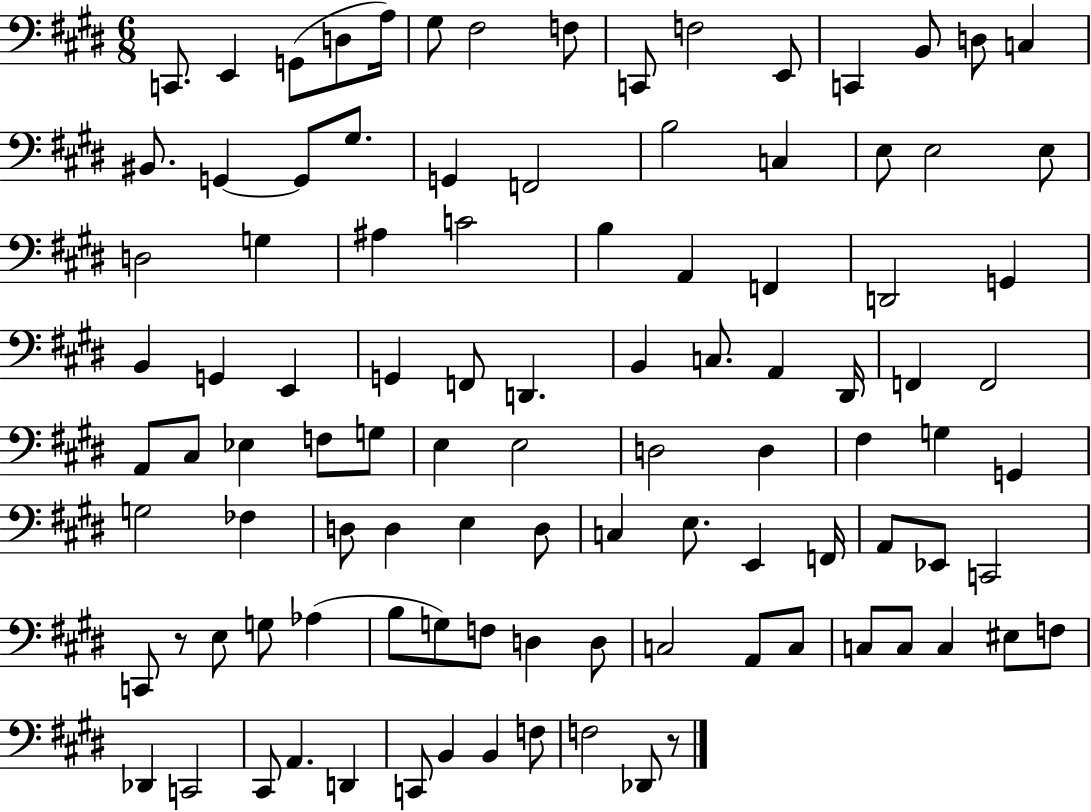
X:1
T:
M:6/8
L:1/8
K:E clef=bass
=C,,3/2 E,,2 (=G,, =D, A,/2) | G, F,4 =F, | =C,, =F,4 E,, | =C,,2 B,, =D, =C,2 |
^B,,3/2 =G,,2- =G,, ^G,3/2 | =G,,2 =F,,4 | B,4 =C,2 | E, E,4 E, |
=D,4 =G,2 | ^A,2 =C4 | B,2 A,,2 =F,,2 | =D,,4 =G,,2 |
B,,2 =G,,2 E,,2 | =G,,2 =F,, =D,,3 | B,,2 =C,3/2 A,,2 D,,/2 | =F,,2 =F,,4 |
A,, C, _E,2 =F, =G, | E,2 E,4 | =D,4 =D,2 | F,2 =G,2 =G,,2 |
=G,4 _F,2 | =D, =D,2 E,2 =D, | =C,2 E,3/2 E,,2 =F,,/2 | A,, _E,, =C,,4 |
=C,, z E, =G, (_A,2 | B, =G,) =F, =D,2 =D, | =C,4 A,, =C, | =C, =C, =C,2 ^E, =F, |
_D,,2 =C,,4 | C,, A,,3 =D,,2 | =C,, B,,2 B,,2 =F, | =F,4 _D,, z |]